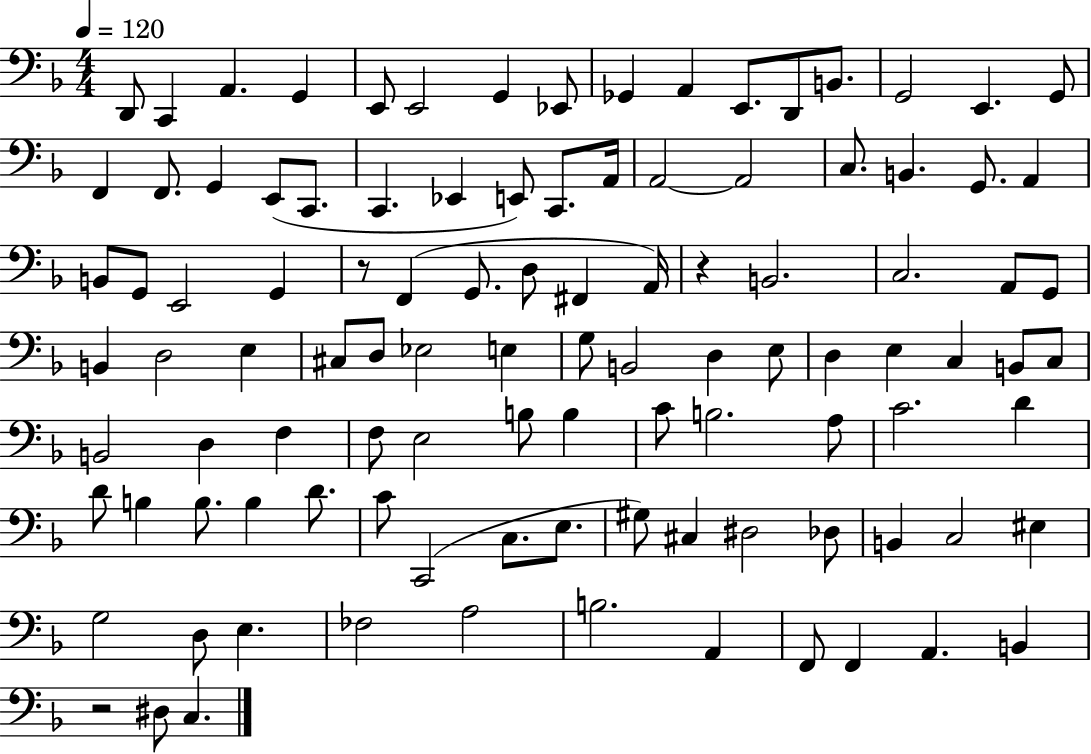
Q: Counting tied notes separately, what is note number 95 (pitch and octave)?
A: B3